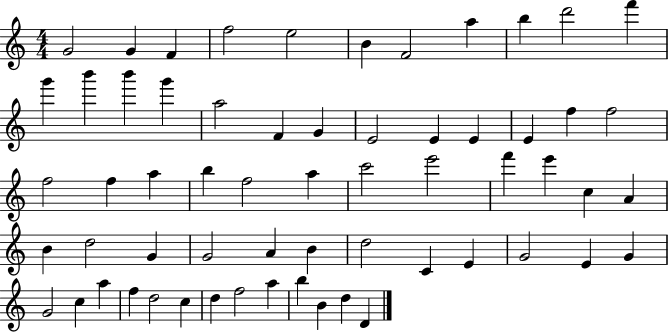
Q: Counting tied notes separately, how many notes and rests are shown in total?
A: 61